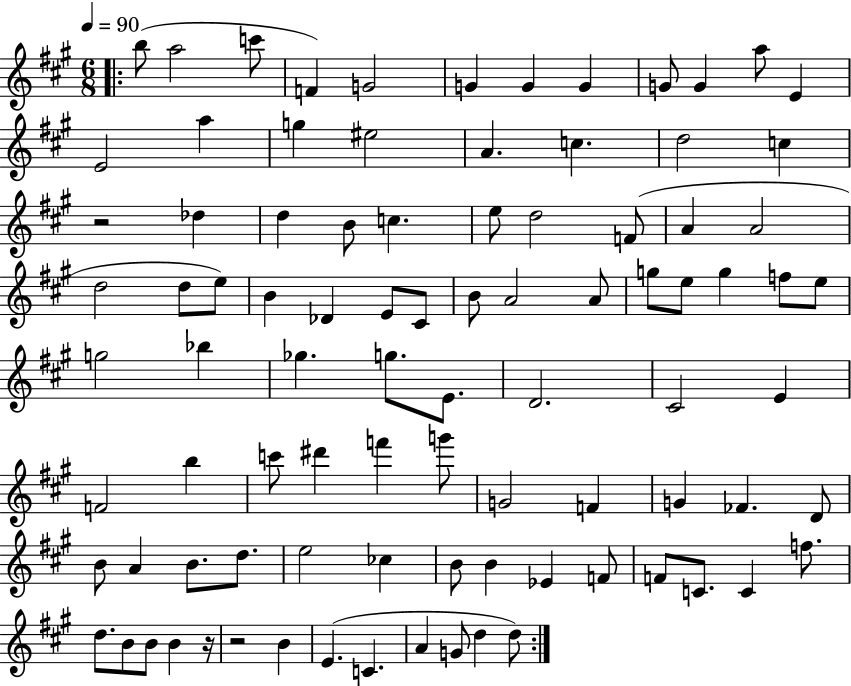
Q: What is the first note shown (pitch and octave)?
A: B5